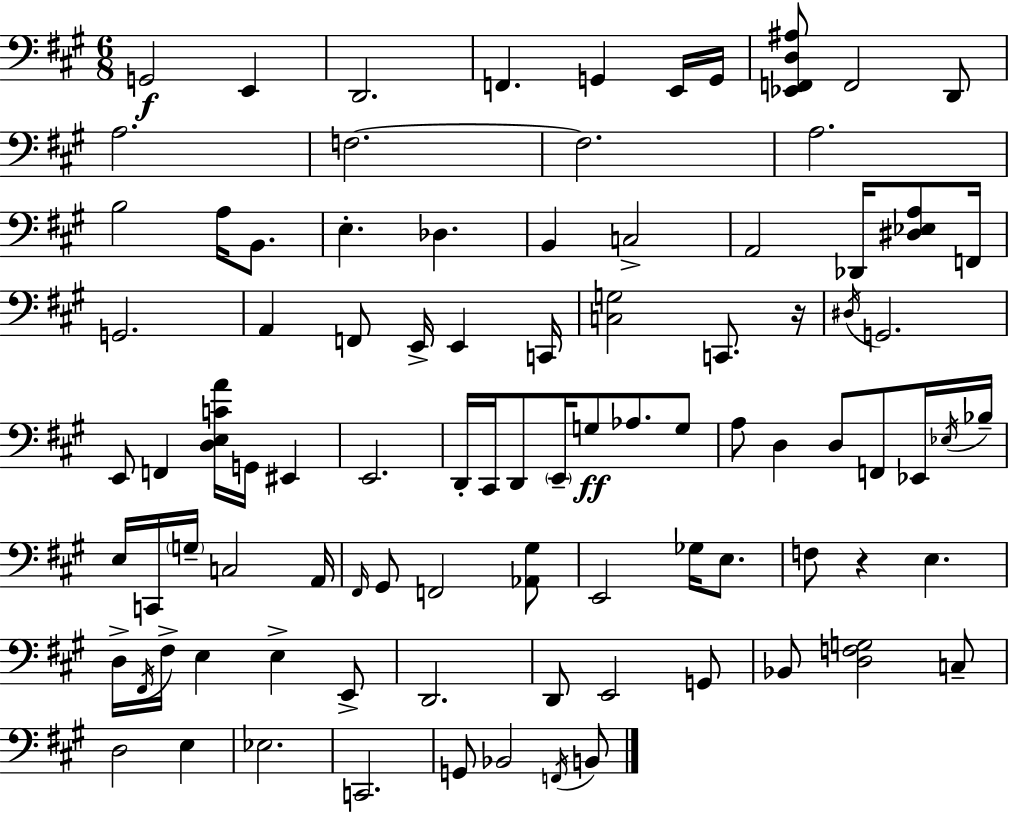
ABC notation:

X:1
T:
M:6/8
L:1/8
K:A clef=bass
!f!=G,,4 E,,2 | D,,6 | =F,,3 =G,,2 E,,/2 =G,,/2 | [_E,,=F,,D,^A,] =F,,4 D,, |
A,6 | =F,6- | =F,6 | A,6 |
B,4 A,/2 B,,3/2 | .E,3 _D,3 | B,,2 !accent!=C,4 | A,,4 _D,,/2 [^D,_E,A,] =F,,/2 |
=G,,6 | A,,2 =F,, !accent!E,,/2 E,,2 =C,,/2 | [=C,=G,]4 =C,,3/2 z/2 | {/^D,/2} =G,,6 |
E,, =F,,2 [D,E,=CA]/2 =G,,/2 ^E,,2 | E,,6 | .D,,/2 C,,/2 D,, !tenuto!E,,/2 !ff!=G, _A,3/2 =G, | A, D,2 D, =F,, _E,,/2 {/_E,/2} !tenuto!_B,/2 |
E,/2 =C,,/2 !tenuto!=G,/2 =C,4 A,,/2 | {F,,/2} G,, =F,,4 [_A,,G,] | E,,4 _G,/2 E,3/2 | =F, z2 E,3 |
!accent!D,/2 {/F,,/2} !accent!F,/2 E,2 !accent!E,2 !accent!E,, | D,,6 | D,, E,,4 =G,, | _B,, [D,=F,=G,]4 !tenuto!=C, |
D,4 E,2 | _E,6 | =C,,6 | =G,, _B,,4 {/=F,,/2} =B,, |]